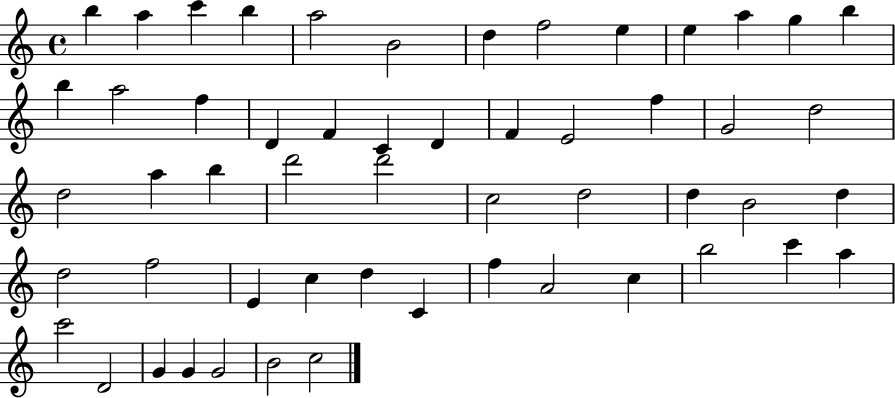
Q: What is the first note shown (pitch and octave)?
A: B5